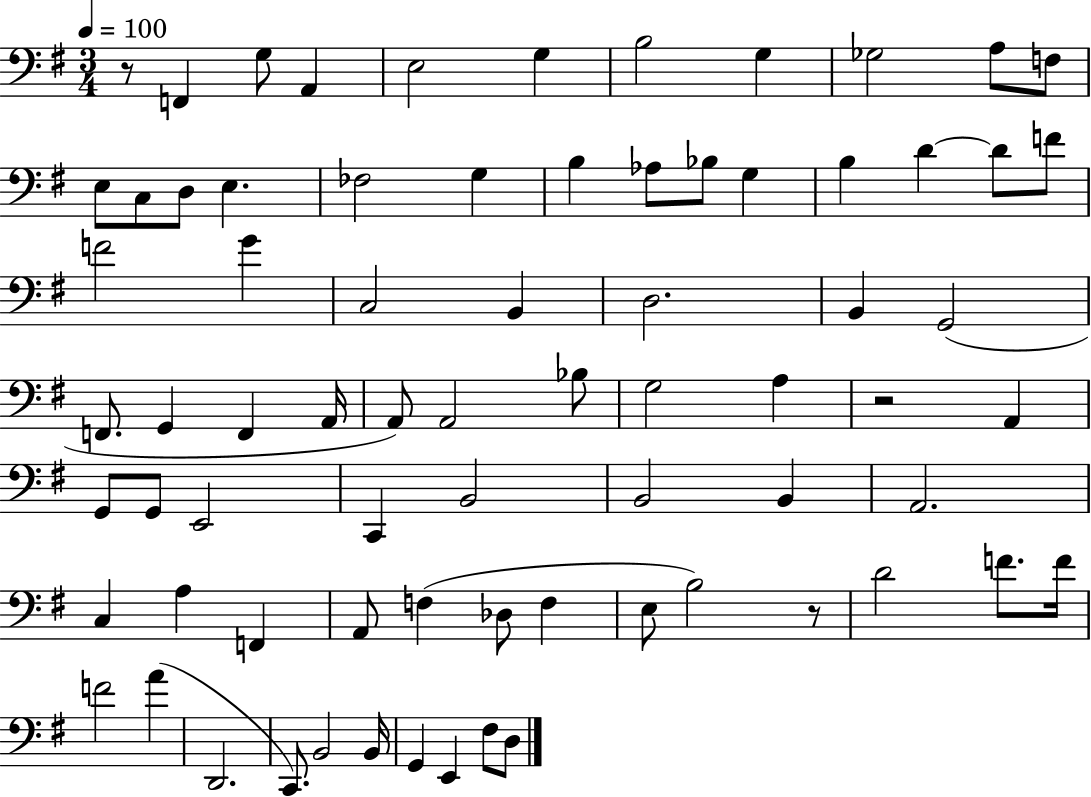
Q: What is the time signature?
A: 3/4